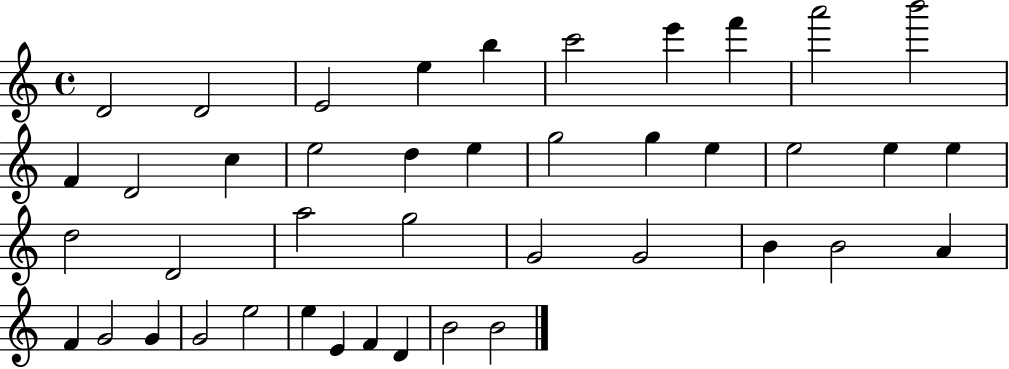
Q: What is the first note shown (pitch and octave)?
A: D4